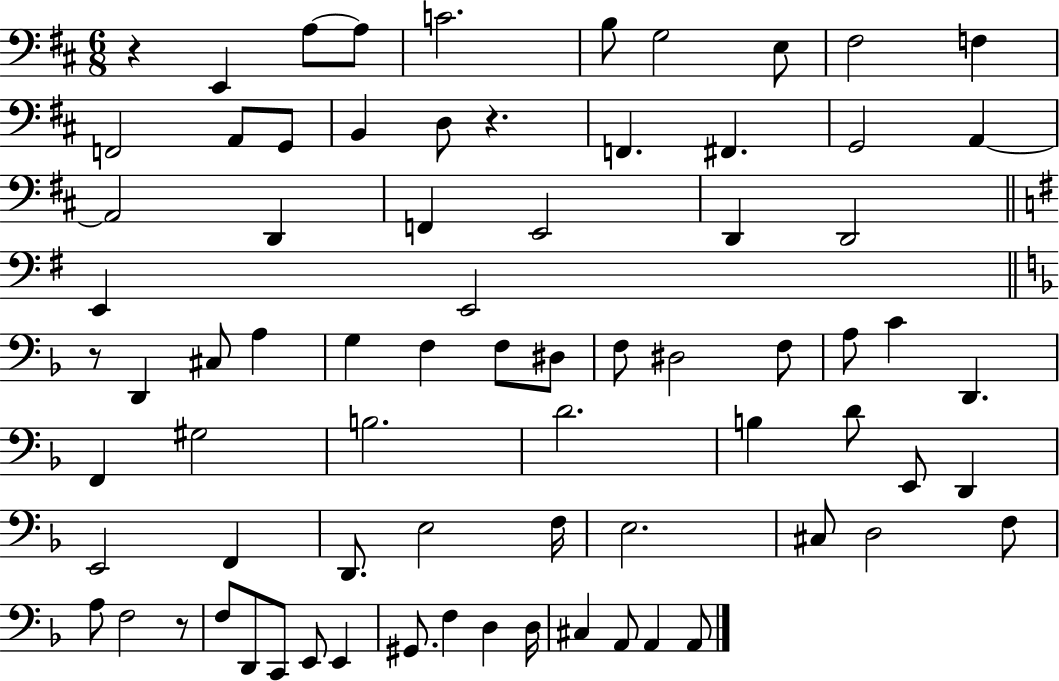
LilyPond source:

{
  \clef bass
  \numericTimeSignature
  \time 6/8
  \key d \major
  r4 e,4 a8~ a8 | c'2. | b8 g2 e8 | fis2 f4 | \break f,2 a,8 g,8 | b,4 d8 r4. | f,4. fis,4. | g,2 a,4~ | \break a,2 d,4 | f,4 e,2 | d,4 d,2 | \bar "||" \break \key g \major e,4 e,2 | \bar "||" \break \key f \major r8 d,4 cis8 a4 | g4 f4 f8 dis8 | f8 dis2 f8 | a8 c'4 d,4. | \break f,4 gis2 | b2. | d'2. | b4 d'8 e,8 d,4 | \break e,2 f,4 | d,8. e2 f16 | e2. | cis8 d2 f8 | \break a8 f2 r8 | f8 d,8 c,8 e,8 e,4 | gis,8. f4 d4 d16 | cis4 a,8 a,4 a,8 | \break \bar "|."
}